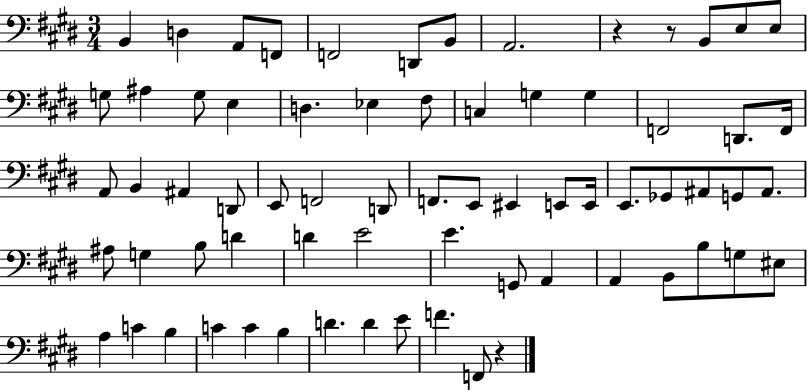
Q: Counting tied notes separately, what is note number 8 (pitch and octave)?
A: A2